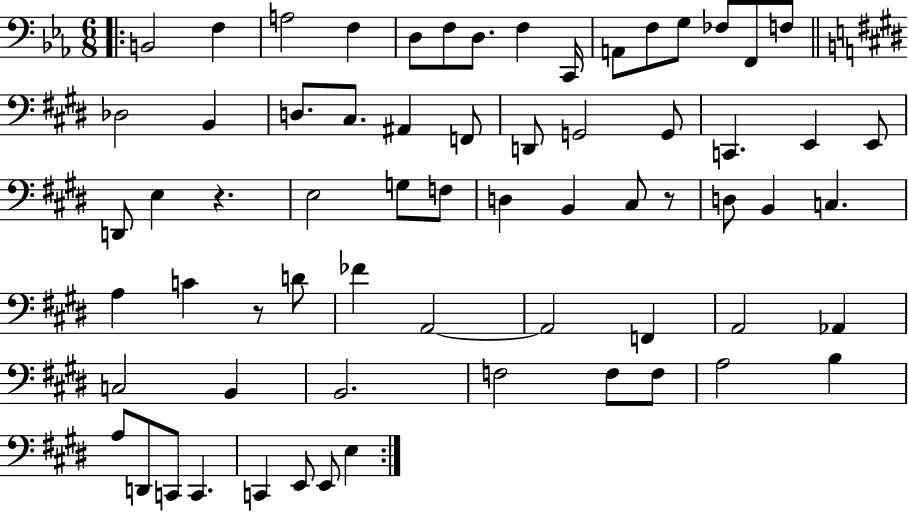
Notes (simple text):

B2/h F3/q A3/h F3/q D3/e F3/e D3/e. F3/q C2/s A2/e F3/e G3/e Fb3/e F2/e F3/e Db3/h B2/q D3/e. C#3/e. A#2/q F2/e D2/e G2/h G2/e C2/q. E2/q E2/e D2/e E3/q R/q. E3/h G3/e F3/e D3/q B2/q C#3/e R/e D3/e B2/q C3/q. A3/q C4/q R/e D4/e Fb4/q A2/h A2/h F2/q A2/h Ab2/q C3/h B2/q B2/h. F3/h F3/e F3/e A3/h B3/q A3/e D2/e C2/e C2/q. C2/q E2/e E2/e E3/q